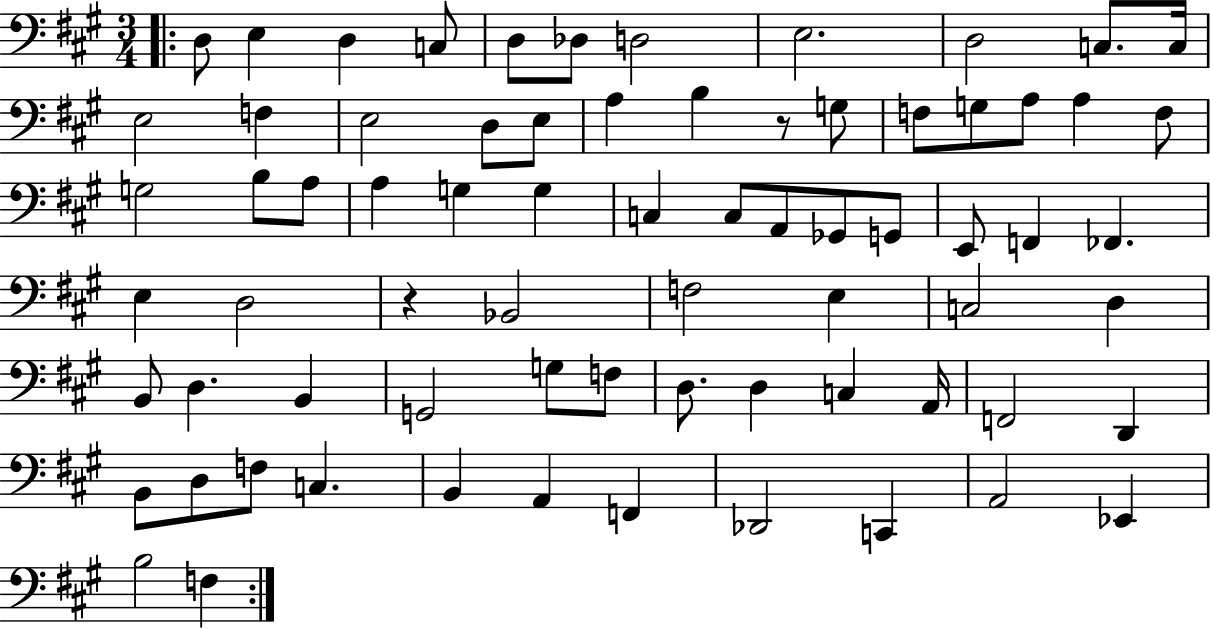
D3/e E3/q D3/q C3/e D3/e Db3/e D3/h E3/h. D3/h C3/e. C3/s E3/h F3/q E3/h D3/e E3/e A3/q B3/q R/e G3/e F3/e G3/e A3/e A3/q F3/e G3/h B3/e A3/e A3/q G3/q G3/q C3/q C3/e A2/e Gb2/e G2/e E2/e F2/q Fb2/q. E3/q D3/h R/q Bb2/h F3/h E3/q C3/h D3/q B2/e D3/q. B2/q G2/h G3/e F3/e D3/e. D3/q C3/q A2/s F2/h D2/q B2/e D3/e F3/e C3/q. B2/q A2/q F2/q Db2/h C2/q A2/h Eb2/q B3/h F3/q